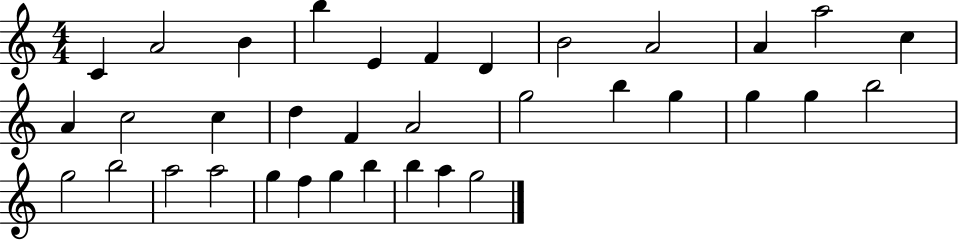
X:1
T:
M:4/4
L:1/8
K:C
C2 A4 B2 | b2 E2 F2 D2 | B4 A4 | A2 a4 c2 |
A2 c4 c2 | d2 F2 A4 | g4 b2 g2 | g2 g2 b4 |
g4 b4 | a4 a4 | g2 f2 g2 b2 | b2 a2 g4 |]